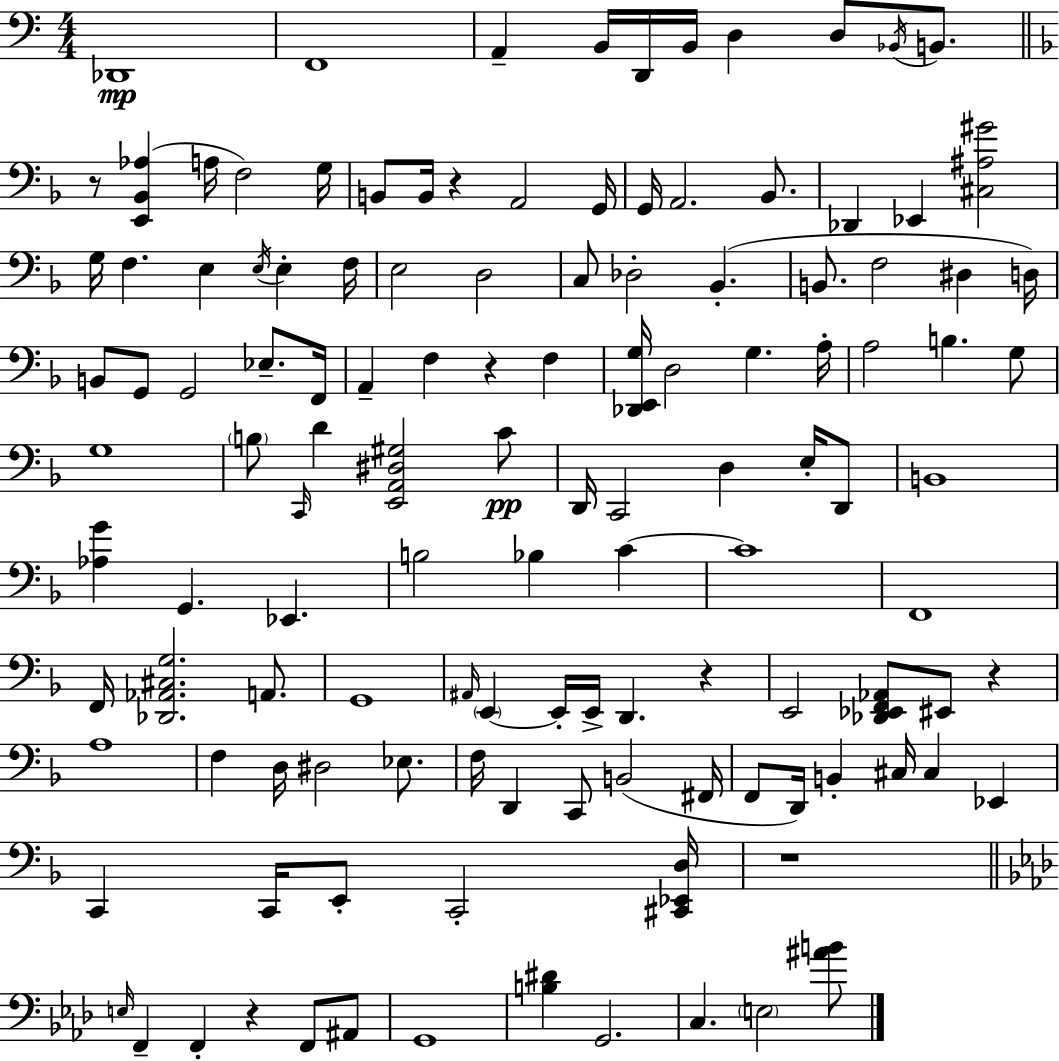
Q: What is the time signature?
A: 4/4